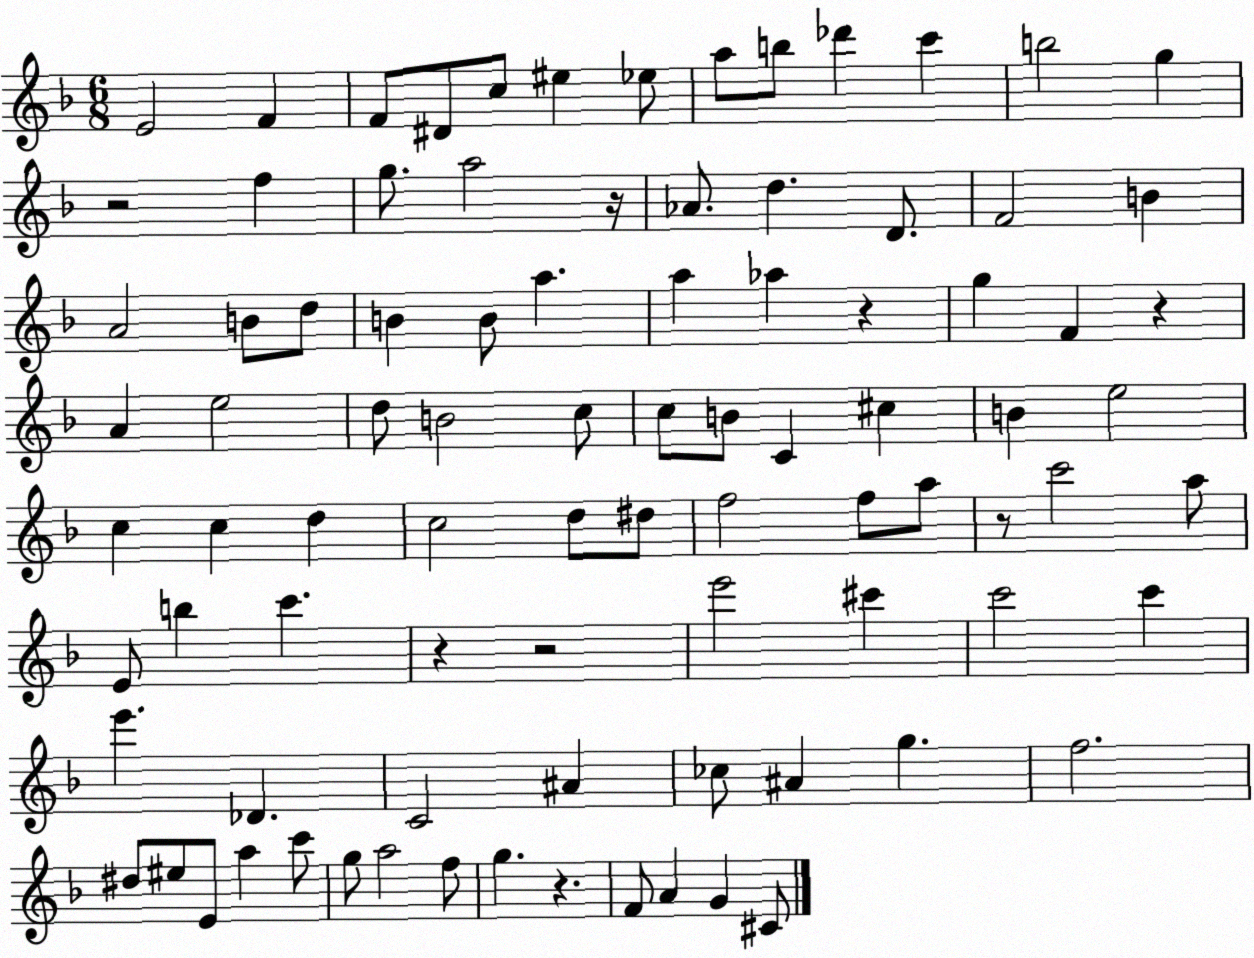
X:1
T:
M:6/8
L:1/8
K:F
E4 F2 | F ^D c ^e2 _e | a =b _d'2 c'2 | =b4 g2 |
z4 f2 | g3/2 a4 z/2 | _A3/2 d3 D3/2 | F4 =B2 |
A4 =B d | =B2 =B a3 | a2 _a2 z2 | g2 F2 z2 |
A2 e4 | d =B4 c | c =B C2 ^c2 | =B2 e4 |
c2 c2 d2 | c4 d ^d | f4 f a | z c'4 a |
E =b2 c'3 | z2 z4 | e'4 ^c'2 | c'4 c'2 |
e'3 _D3 | C4 ^A2 | _c ^A2 g3 | f6 |
^d ^e =E a2 c' | g a4 f | g3 z3 | F A2 G2 ^C |]